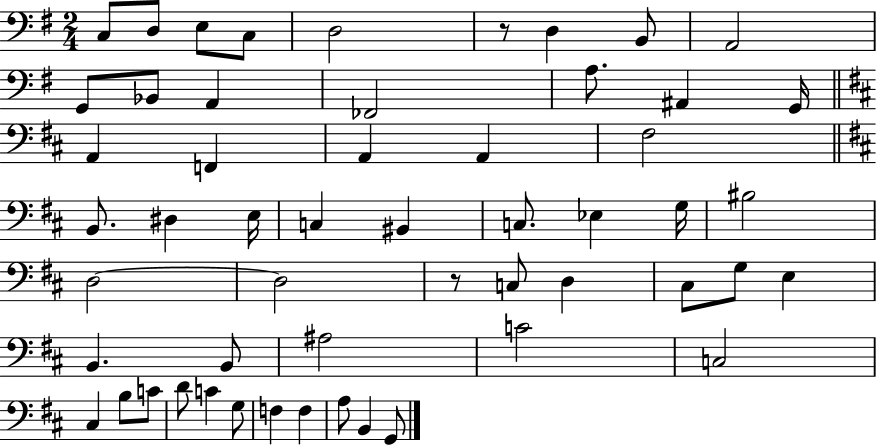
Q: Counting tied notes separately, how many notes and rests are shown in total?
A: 54